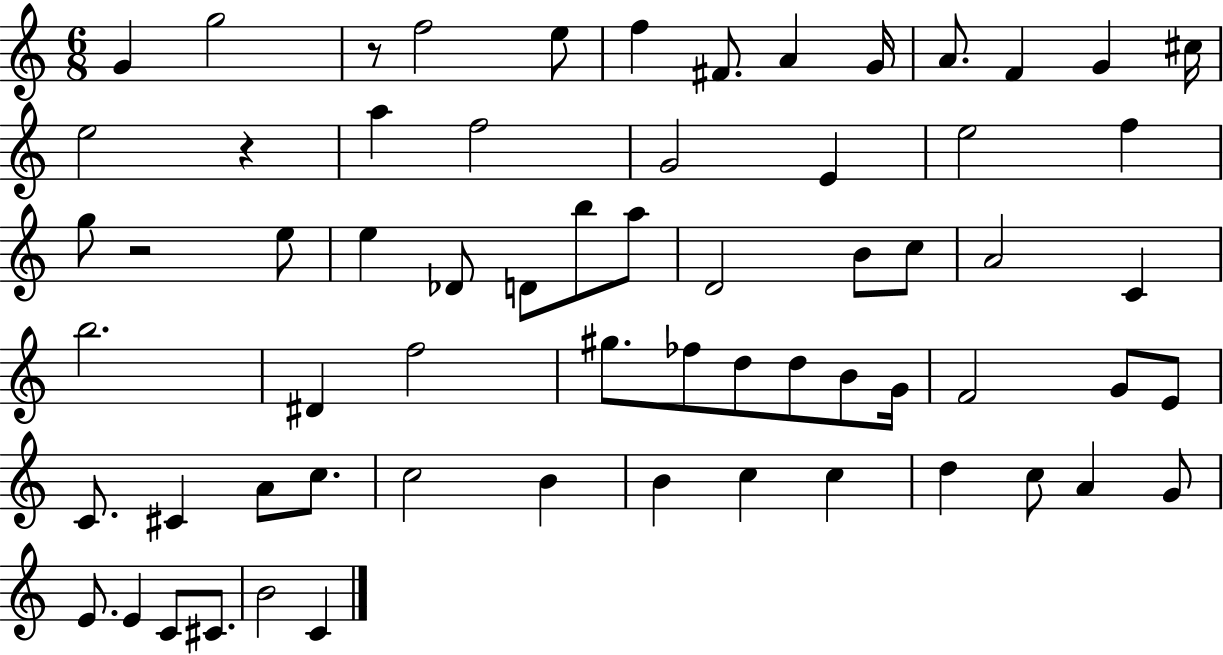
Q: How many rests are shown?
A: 3